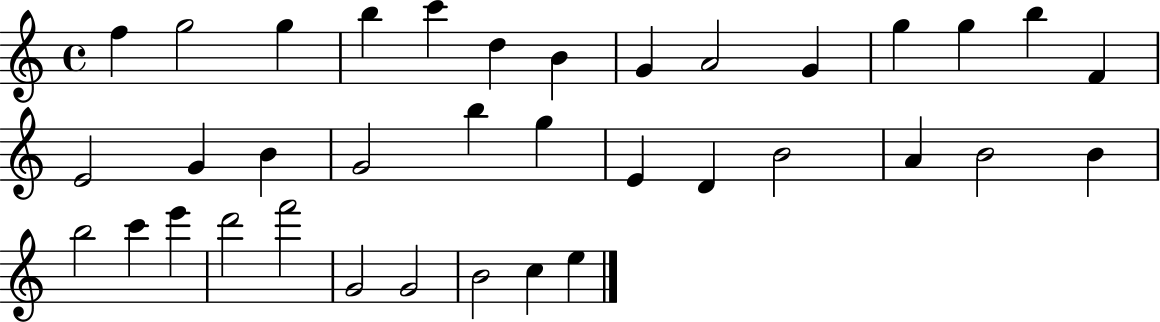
{
  \clef treble
  \time 4/4
  \defaultTimeSignature
  \key c \major
  f''4 g''2 g''4 | b''4 c'''4 d''4 b'4 | g'4 a'2 g'4 | g''4 g''4 b''4 f'4 | \break e'2 g'4 b'4 | g'2 b''4 g''4 | e'4 d'4 b'2 | a'4 b'2 b'4 | \break b''2 c'''4 e'''4 | d'''2 f'''2 | g'2 g'2 | b'2 c''4 e''4 | \break \bar "|."
}